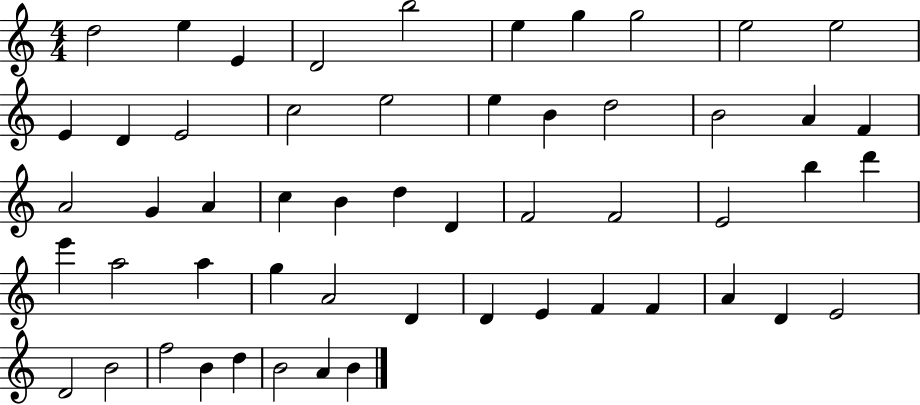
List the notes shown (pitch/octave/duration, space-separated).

D5/h E5/q E4/q D4/h B5/h E5/q G5/q G5/h E5/h E5/h E4/q D4/q E4/h C5/h E5/h E5/q B4/q D5/h B4/h A4/q F4/q A4/h G4/q A4/q C5/q B4/q D5/q D4/q F4/h F4/h E4/h B5/q D6/q E6/q A5/h A5/q G5/q A4/h D4/q D4/q E4/q F4/q F4/q A4/q D4/q E4/h D4/h B4/h F5/h B4/q D5/q B4/h A4/q B4/q